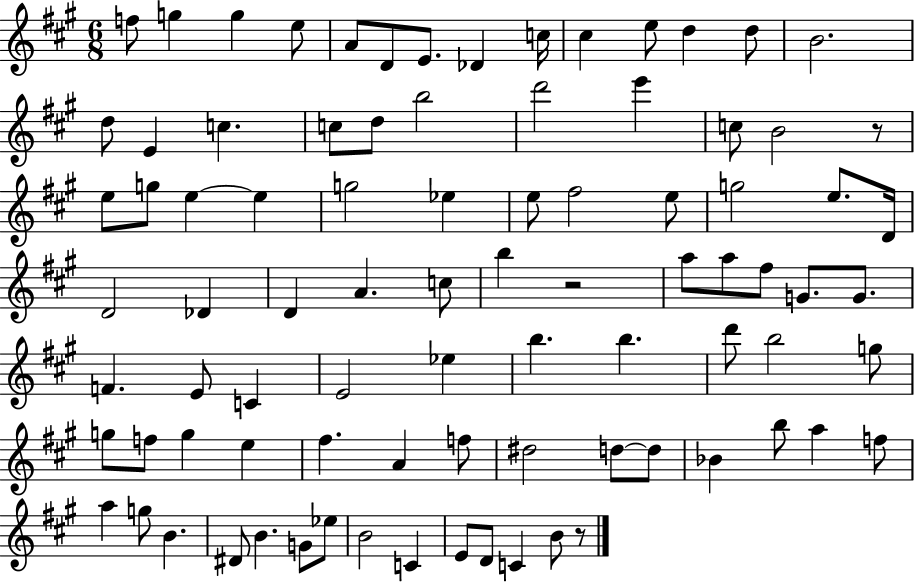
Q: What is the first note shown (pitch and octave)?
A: F5